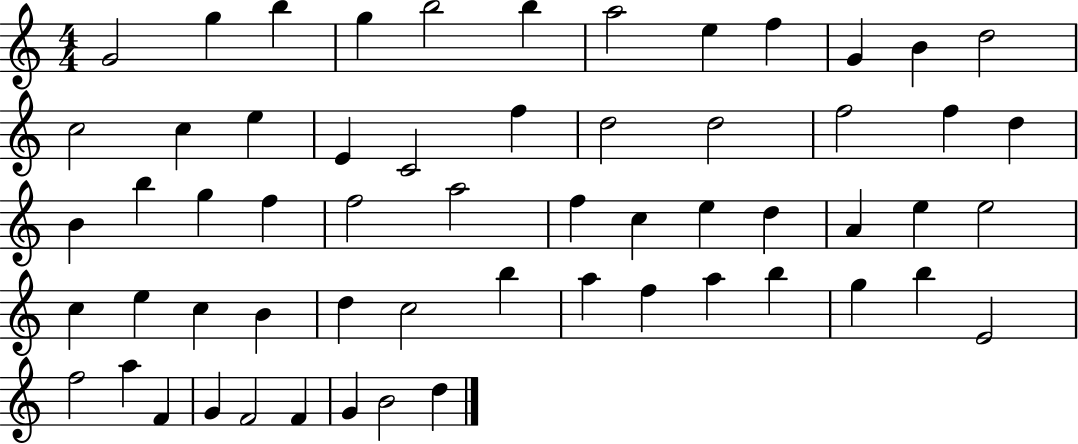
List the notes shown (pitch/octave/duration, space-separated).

G4/h G5/q B5/q G5/q B5/h B5/q A5/h E5/q F5/q G4/q B4/q D5/h C5/h C5/q E5/q E4/q C4/h F5/q D5/h D5/h F5/h F5/q D5/q B4/q B5/q G5/q F5/q F5/h A5/h F5/q C5/q E5/q D5/q A4/q E5/q E5/h C5/q E5/q C5/q B4/q D5/q C5/h B5/q A5/q F5/q A5/q B5/q G5/q B5/q E4/h F5/h A5/q F4/q G4/q F4/h F4/q G4/q B4/h D5/q